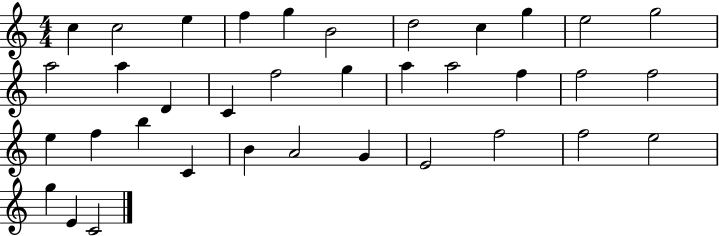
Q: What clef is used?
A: treble